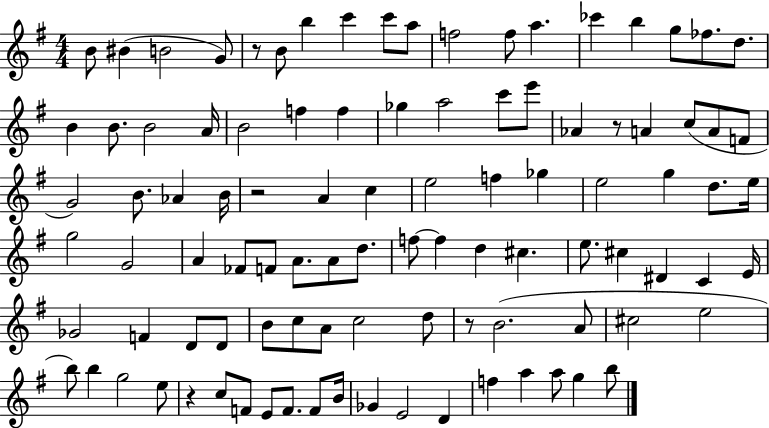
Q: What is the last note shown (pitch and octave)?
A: B5